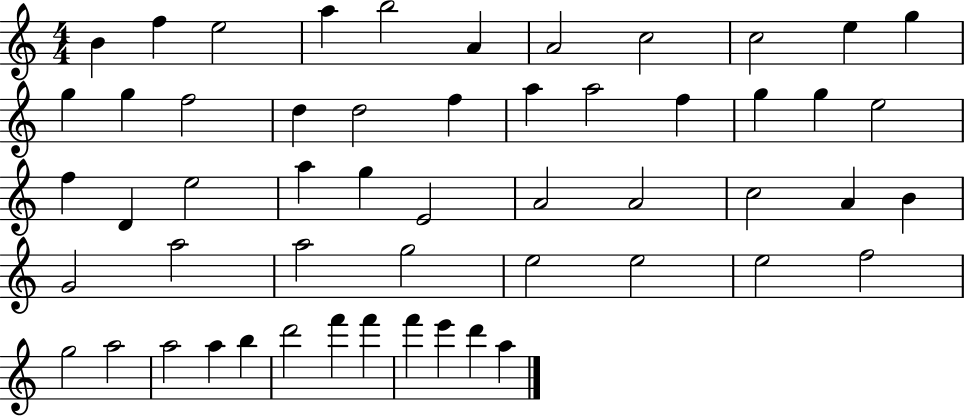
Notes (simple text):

B4/q F5/q E5/h A5/q B5/h A4/q A4/h C5/h C5/h E5/q G5/q G5/q G5/q F5/h D5/q D5/h F5/q A5/q A5/h F5/q G5/q G5/q E5/h F5/q D4/q E5/h A5/q G5/q E4/h A4/h A4/h C5/h A4/q B4/q G4/h A5/h A5/h G5/h E5/h E5/h E5/h F5/h G5/h A5/h A5/h A5/q B5/q D6/h F6/q F6/q F6/q E6/q D6/q A5/q